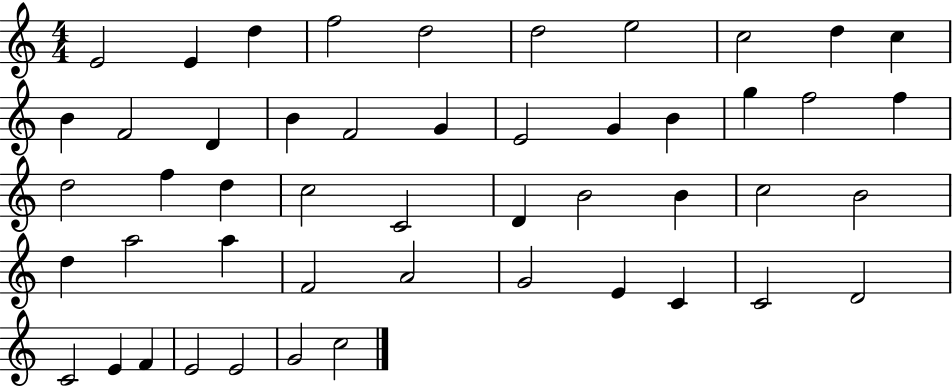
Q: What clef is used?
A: treble